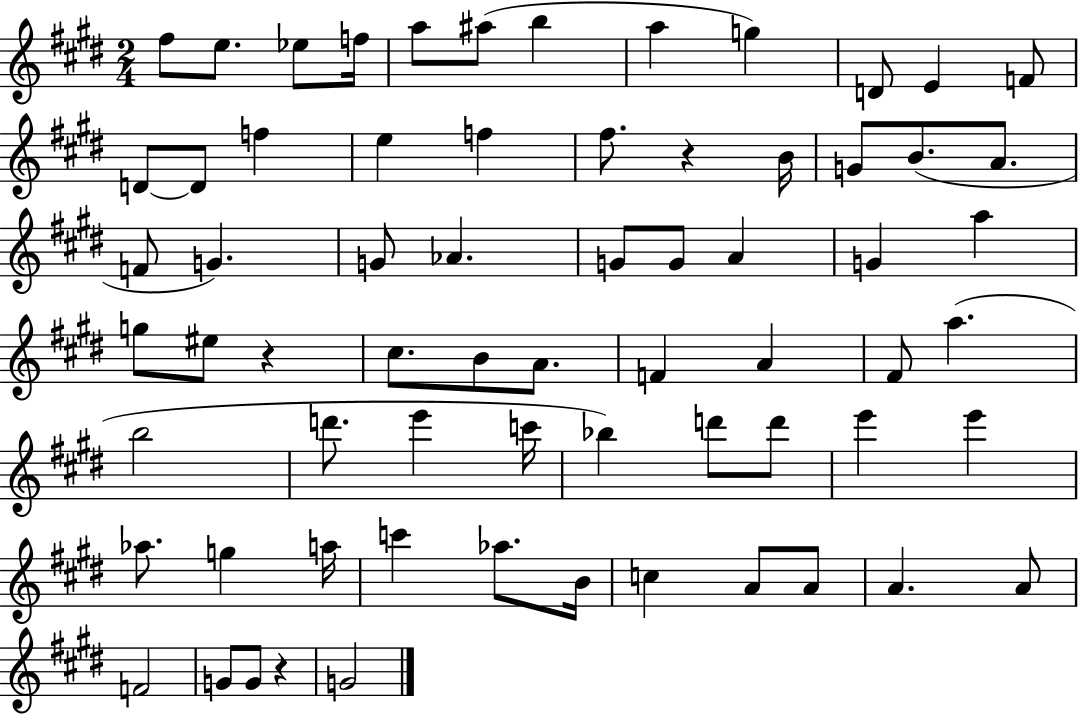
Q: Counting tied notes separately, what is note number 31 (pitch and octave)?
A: A5